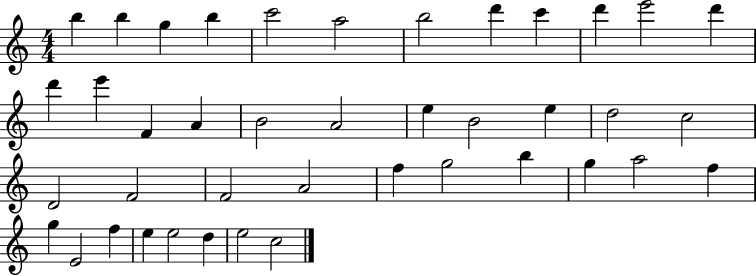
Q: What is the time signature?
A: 4/4